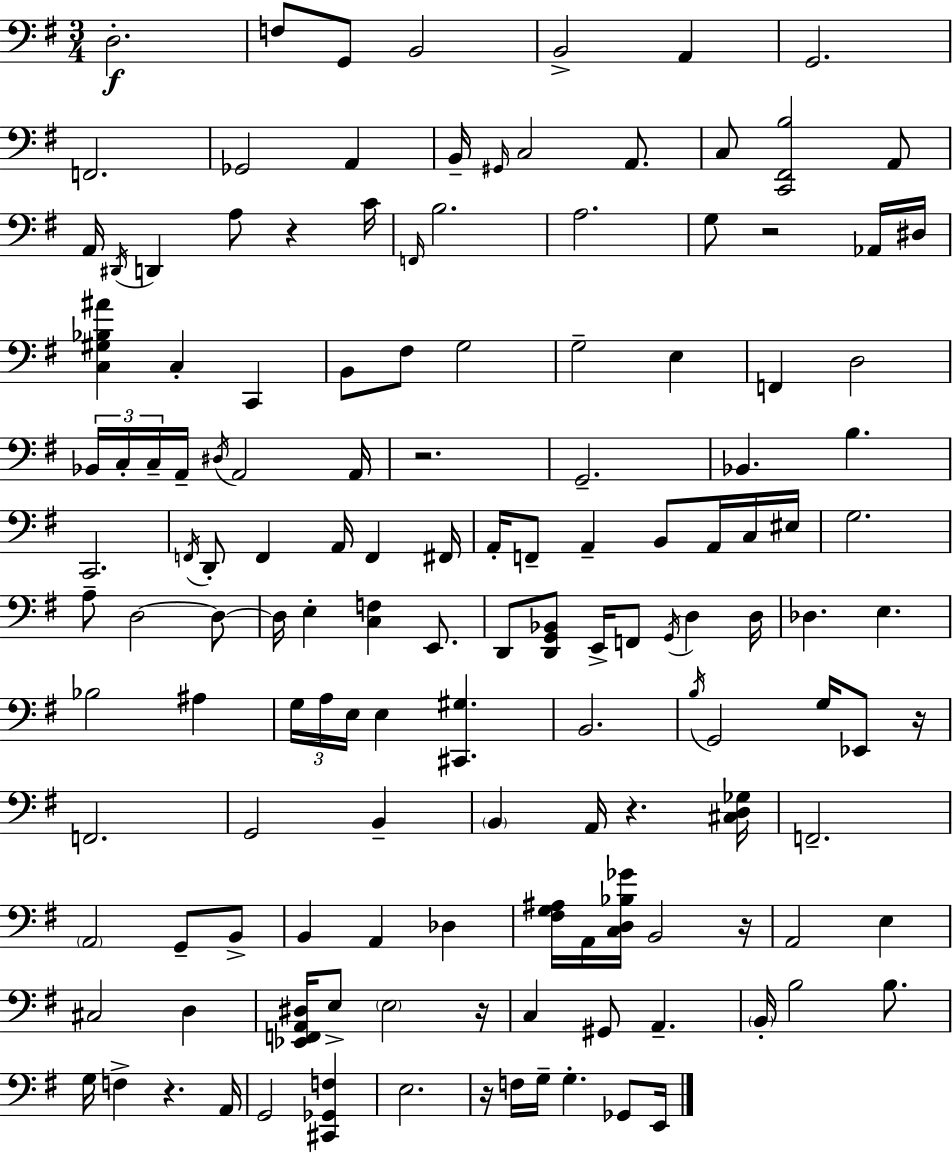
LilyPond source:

{
  \clef bass
  \numericTimeSignature
  \time 3/4
  \key e \minor
  d2.-.\f | f8 g,8 b,2 | b,2-> a,4 | g,2. | \break f,2. | ges,2 a,4 | b,16-- \grace { gis,16 } c2 a,8. | c8 <c, fis, b>2 a,8 | \break a,16 \acciaccatura { dis,16 } d,4 a8 r4 c'16 | \grace { f,16 } b2. | a2. | g8 r2 aes,16 dis16 | \break <c gis bes ais'>4 c4-. c,4 | b,8 fis8 g2 | g2-- e4 | f,4 d2 | \break \tuplet 3/2 { bes,16 c16-. c16-- } a,16-- \acciaccatura { dis16 } a,2 a,16 | r2. | g,2.-- | bes,4. b4. | \break c,2. | \acciaccatura { f,16 } d,8-. f,4 a,16 f,4 fis,16 | a,16-. f,8-- a,4-- b,8 a,16 c16 eis16 | g2. | \break a8-- d2~ d8~ | d16 e4-. <c f>4 e,8. | d,8 <d, g, bes,>8 e,16-> f,8 \acciaccatura { g,16 } d4 d16 | des4. e4. | \break bes2 ais4 | \tuplet 3/2 { g16 a16 e16 } e4 <cis, gis>4. | b,2. | \acciaccatura { b16 } g,2 g16 ees,8 r16 | \break f,2. | g,2 b,4-- | \parenthesize b,4 a,16 r4. <cis d ges>16 | f,2.-- | \break \parenthesize a,2 g,8-- b,8-> | b,4 a,4 des4 | <fis g ais>16 a,16 <c d bes ges'>16 b,2 r16 | a,2 e4 | \break cis2 d4 | <ees, f, a, dis>16 e8-> \parenthesize e2 r16 | c4 gis,8 a,4.-- | \parenthesize b,16-. b2 b8. | \break g16 f4-> r4. a,16 | g,2 <cis, ges, f>4 | e2. | r16 f16 g16-- g4.-. ges,8 e,16 | \break \bar "|."
}